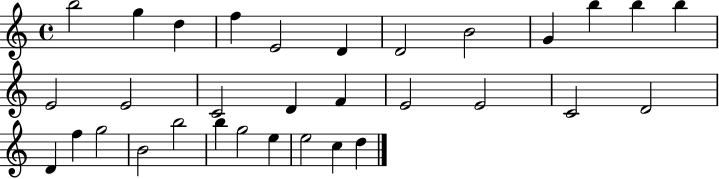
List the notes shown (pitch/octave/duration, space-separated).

B5/h G5/q D5/q F5/q E4/h D4/q D4/h B4/h G4/q B5/q B5/q B5/q E4/h E4/h C4/h D4/q F4/q E4/h E4/h C4/h D4/h D4/q F5/q G5/h B4/h B5/h B5/q G5/h E5/q E5/h C5/q D5/q